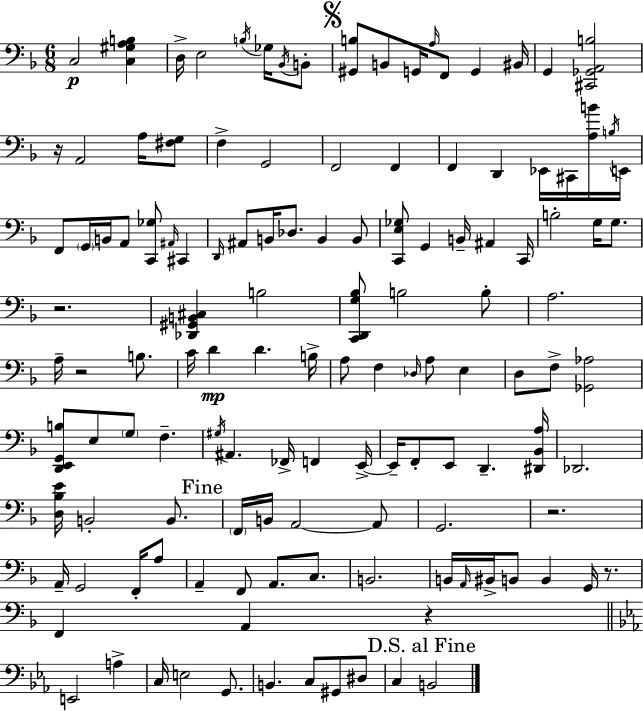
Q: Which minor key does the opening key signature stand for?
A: D minor